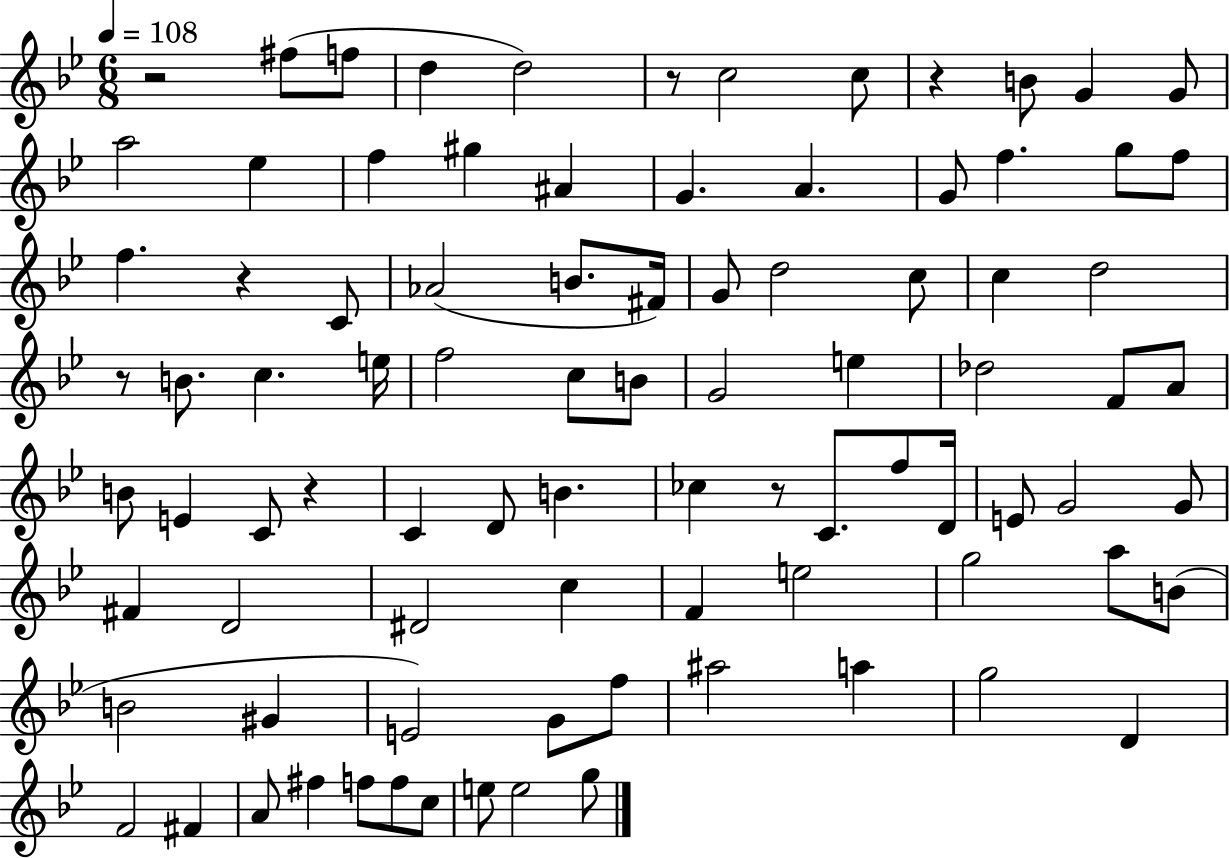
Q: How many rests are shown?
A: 7